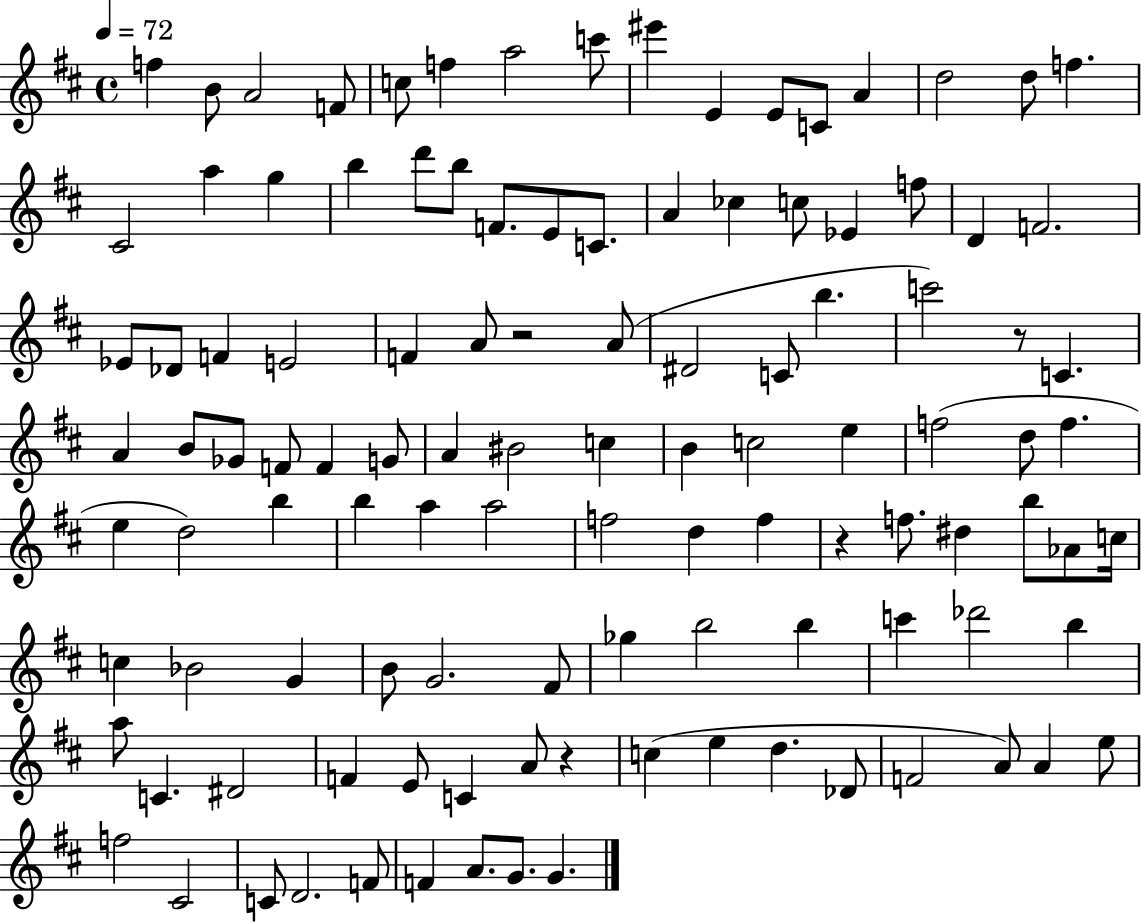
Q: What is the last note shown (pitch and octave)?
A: G4